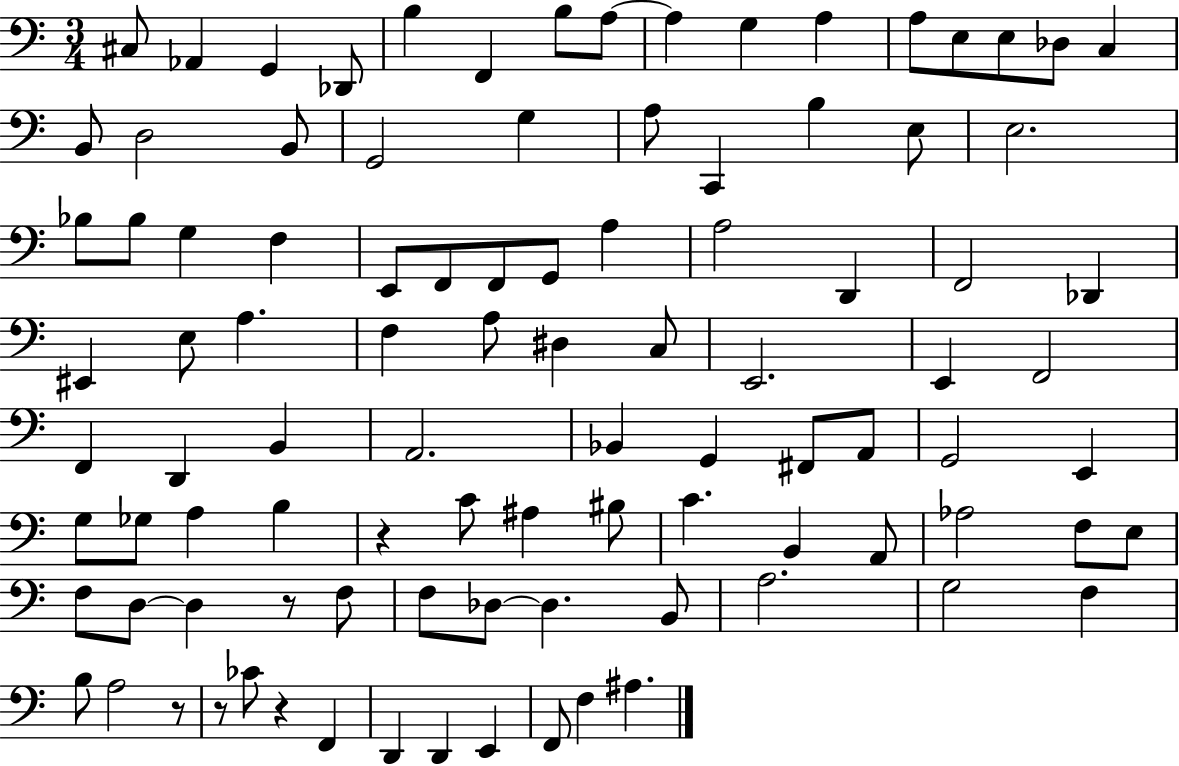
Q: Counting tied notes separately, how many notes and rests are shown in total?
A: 98